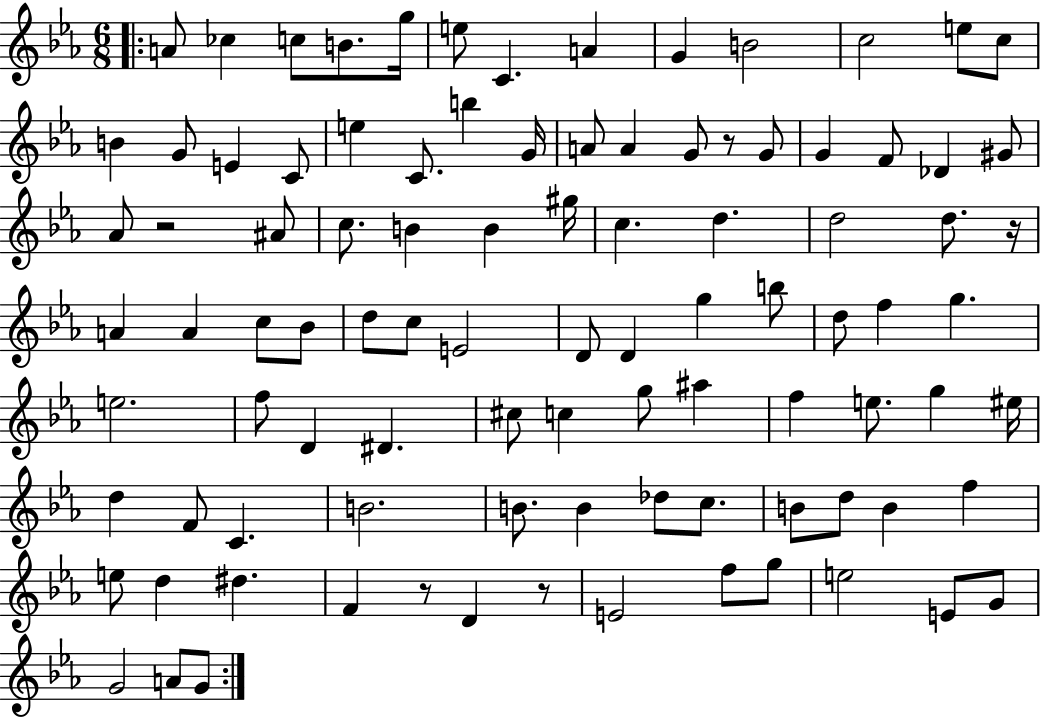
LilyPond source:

{
  \clef treble
  \numericTimeSignature
  \time 6/8
  \key ees \major
  \repeat volta 2 { \bar ".|:" a'8 ces''4 c''8 b'8. g''16 | e''8 c'4. a'4 | g'4 b'2 | c''2 e''8 c''8 | \break b'4 g'8 e'4 c'8 | e''4 c'8. b''4 g'16 | a'8 a'4 g'8 r8 g'8 | g'4 f'8 des'4 gis'8 | \break aes'8 r2 ais'8 | c''8. b'4 b'4 gis''16 | c''4. d''4. | d''2 d''8. r16 | \break a'4 a'4 c''8 bes'8 | d''8 c''8 e'2 | d'8 d'4 g''4 b''8 | d''8 f''4 g''4. | \break e''2. | f''8 d'4 dis'4. | cis''8 c''4 g''8 ais''4 | f''4 e''8. g''4 eis''16 | \break d''4 f'8 c'4. | b'2. | b'8. b'4 des''8 c''8. | b'8 d''8 b'4 f''4 | \break e''8 d''4 dis''4. | f'4 r8 d'4 r8 | e'2 f''8 g''8 | e''2 e'8 g'8 | \break g'2 a'8 g'8 | }
}